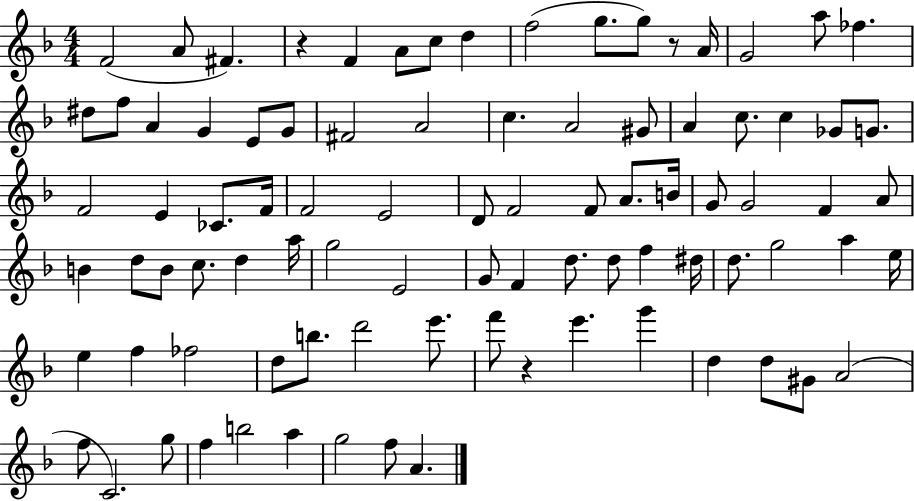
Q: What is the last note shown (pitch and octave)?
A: A4